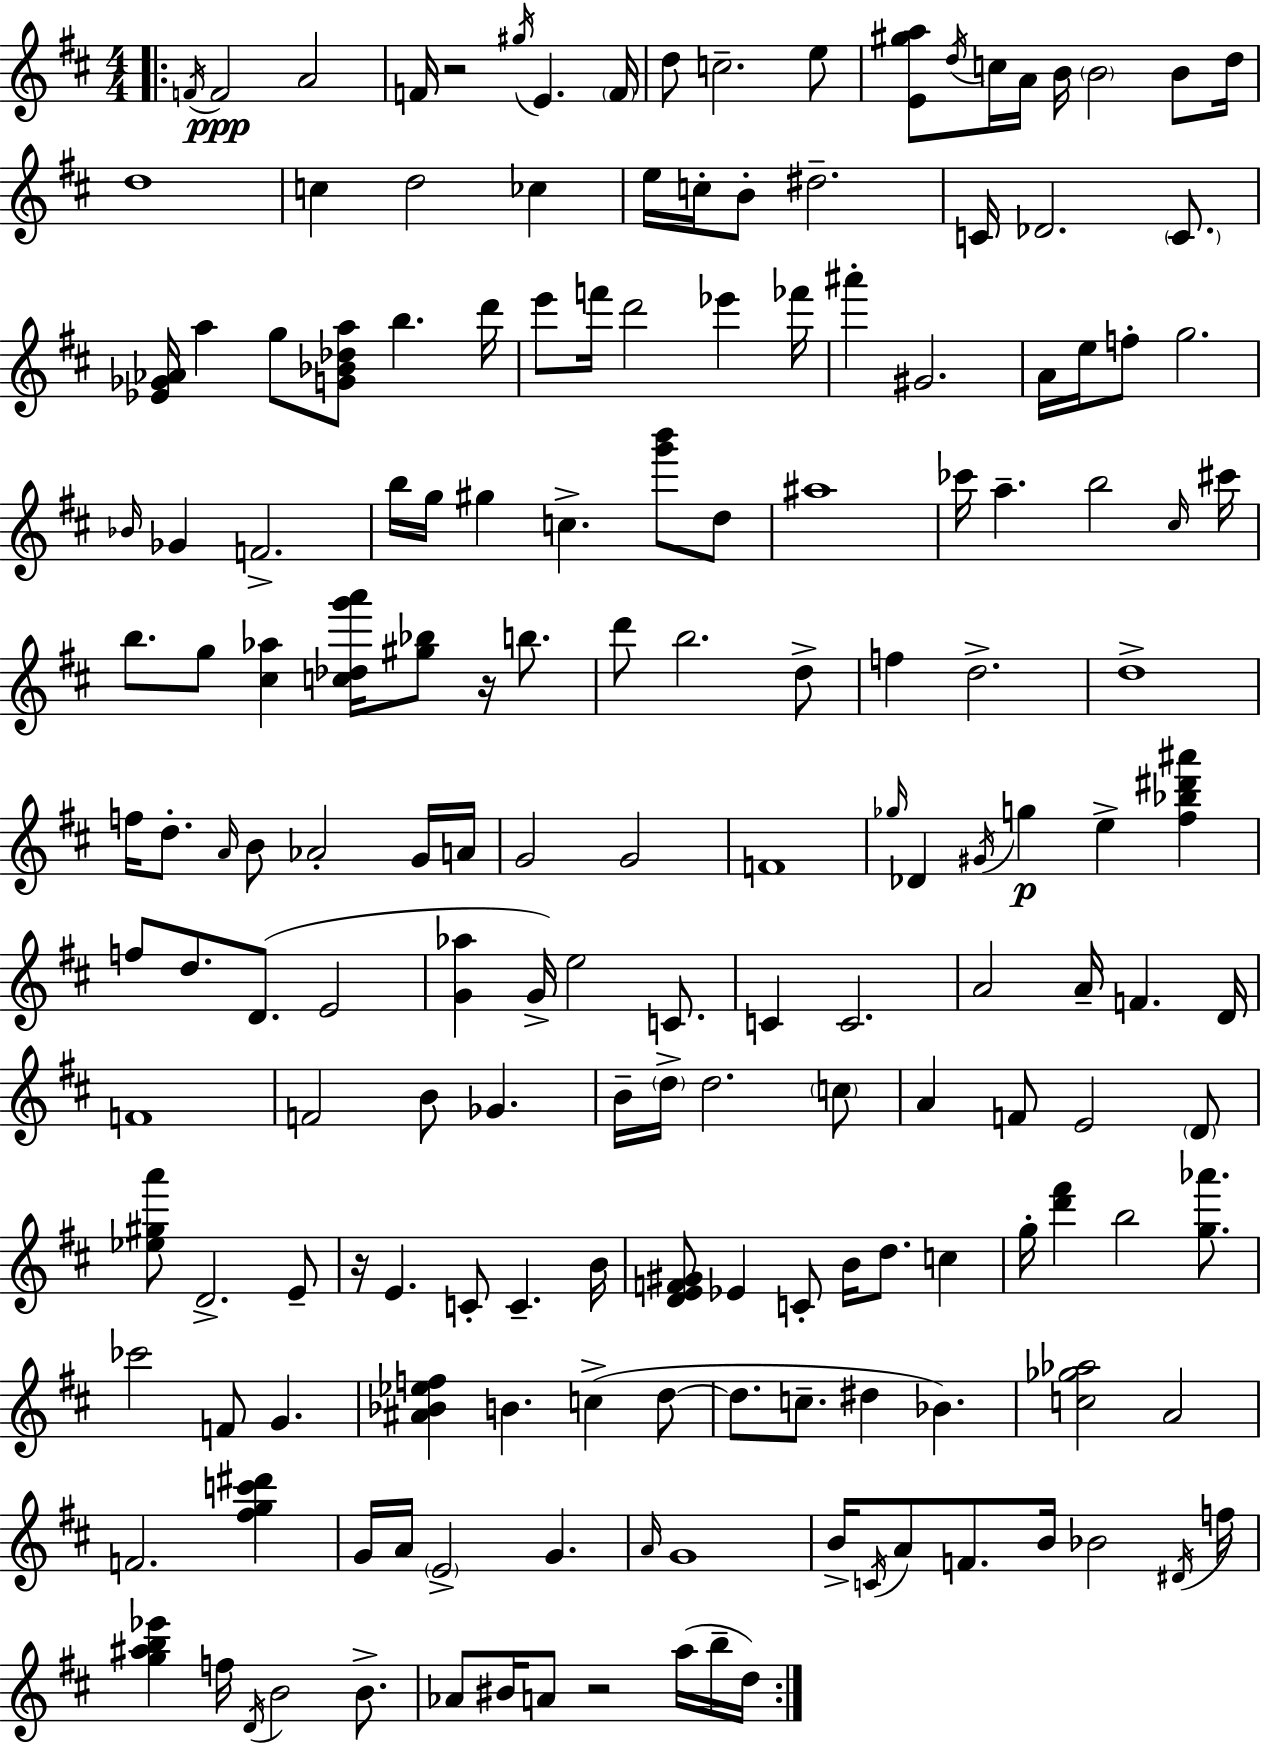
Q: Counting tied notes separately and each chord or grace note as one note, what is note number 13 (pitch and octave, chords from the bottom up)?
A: C5